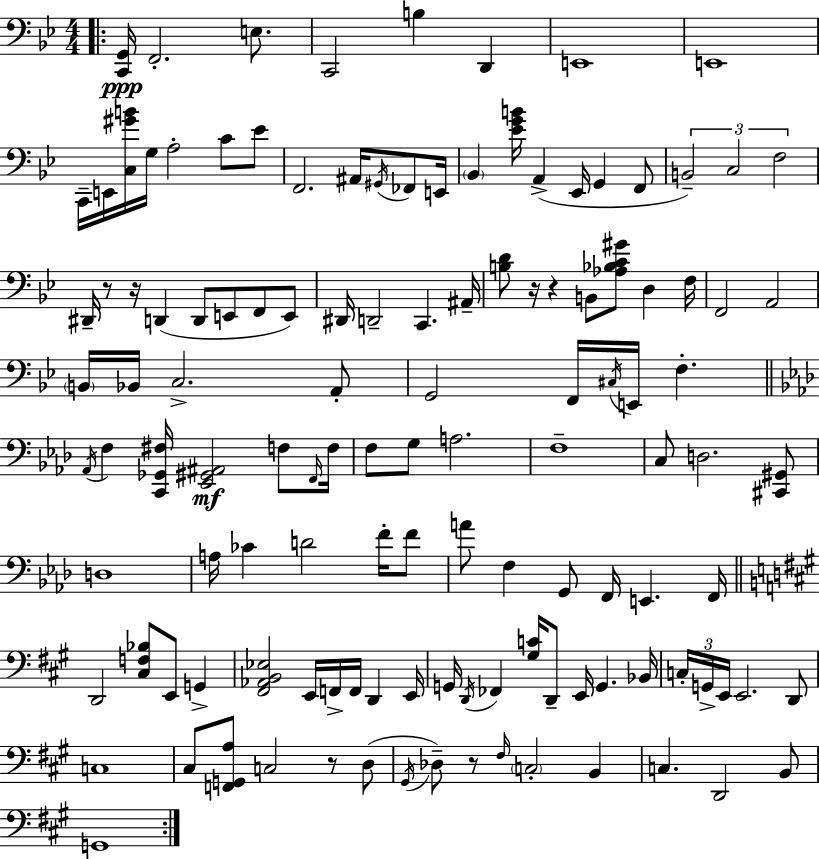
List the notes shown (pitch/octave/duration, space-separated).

[C2,G2]/s F2/h. E3/e. C2/h B3/q D2/q E2/w E2/w C2/s E2/s [C3,G#4,B4]/s G3/s A3/h C4/e Eb4/e F2/h. A#2/s {G#2/s} Fb2/e E2/s Bb2/q [Eb4,G4,B4]/s A2/q Eb2/s G2/q F2/e 3(B2/h C3/h F3/h) D#2/s R/e R/s D2/q D2/e E2/e F2/e E2/e D#2/s D2/h C2/q. A#2/s [B3,D4]/e R/s R/q B2/e [Ab3,Bb3,C4,G#4]/e D3/q F3/s F2/h A2/h B2/s Bb2/s C3/h. A2/e G2/h F2/s {C#3/s} E2/s F3/q. {Ab2/s} F3/q [C2,Gb2,F#3]/s [Eb2,G#2,A#2]/h F3/e {F2/s} F3/s F3/e G3/e A3/h. F3/w C3/e D3/h. [C#2,G#2]/e D3/w A3/s Cb4/q D4/h F4/s F4/e A4/e F3/q G2/e F2/s E2/q. F2/s D2/h [C#3,F3,Bb3]/e E2/e G2/q [F#2,Ab2,B2,Eb3]/h E2/s F2/s F2/s D2/q E2/s G2/s {D2/s} Fb2/q [G#3,C4]/s D2/e E2/s G2/q. Bb2/s 3(C3/s G2/s E2/s) E2/h. D2/e C3/w C#3/e [F2,G2,A3]/e C3/h R/e D3/e {G#2/s} Db3/e R/e {F#3/s} C3/h B2/q C3/q. D2/h B2/e G2/w